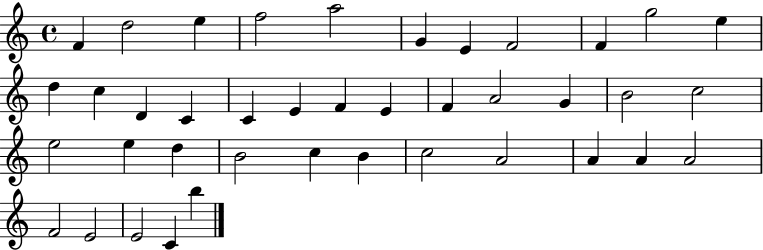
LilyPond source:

{
  \clef treble
  \time 4/4
  \defaultTimeSignature
  \key c \major
  f'4 d''2 e''4 | f''2 a''2 | g'4 e'4 f'2 | f'4 g''2 e''4 | \break d''4 c''4 d'4 c'4 | c'4 e'4 f'4 e'4 | f'4 a'2 g'4 | b'2 c''2 | \break e''2 e''4 d''4 | b'2 c''4 b'4 | c''2 a'2 | a'4 a'4 a'2 | \break f'2 e'2 | e'2 c'4 b''4 | \bar "|."
}